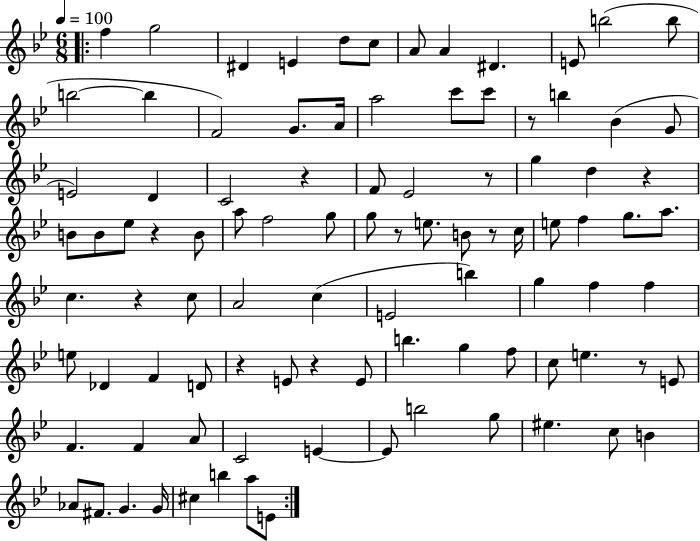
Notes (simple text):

F5/q G5/h D#4/q E4/q D5/e C5/e A4/e A4/q D#4/q. E4/e B5/h B5/e B5/h B5/q F4/h G4/e. A4/s A5/h C6/e C6/e R/e B5/q Bb4/q G4/e E4/h D4/q C4/h R/q F4/e Eb4/h R/e G5/q D5/q R/q B4/e B4/e Eb5/e R/q B4/e A5/e F5/h G5/e G5/e R/e E5/e. B4/e R/e C5/s E5/e F5/q G5/e. A5/e. C5/q. R/q C5/e A4/h C5/q E4/h B5/q G5/q F5/q F5/q E5/e Db4/q F4/q D4/e R/q E4/e R/q E4/e B5/q. G5/q F5/e C5/e E5/q. R/e E4/e F4/q. F4/q A4/e C4/h E4/q E4/e B5/h G5/e E#5/q. C5/e B4/q Ab4/e F#4/e. G4/q. G4/s C#5/q B5/q A5/e E4/e